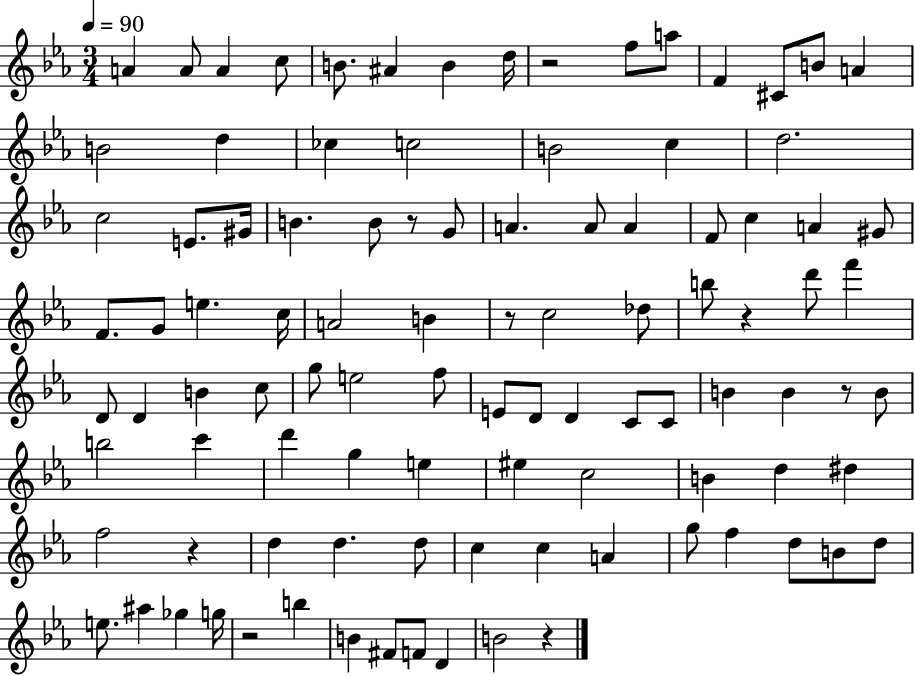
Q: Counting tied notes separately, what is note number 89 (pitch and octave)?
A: F#4